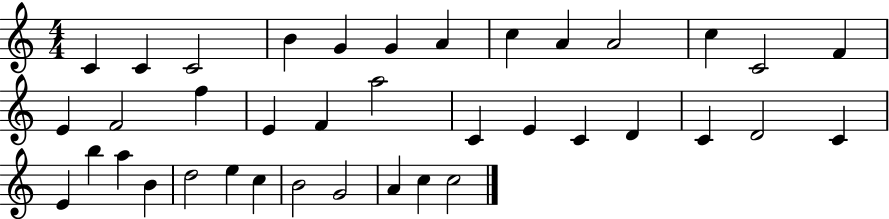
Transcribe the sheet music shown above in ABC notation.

X:1
T:
M:4/4
L:1/8
K:C
C2 C2 C4 | B2 G2 G2 A2 | c2 A2 A4 | c2 C4 F2 |
E2 F4 f2 | E2 F2 a4 | C2 E2 C2 D2 | C2 D4 C2 |
E2 b2 a2 B2 | d4 e2 c2 | B4 G4 | A2 c2 c4 |]